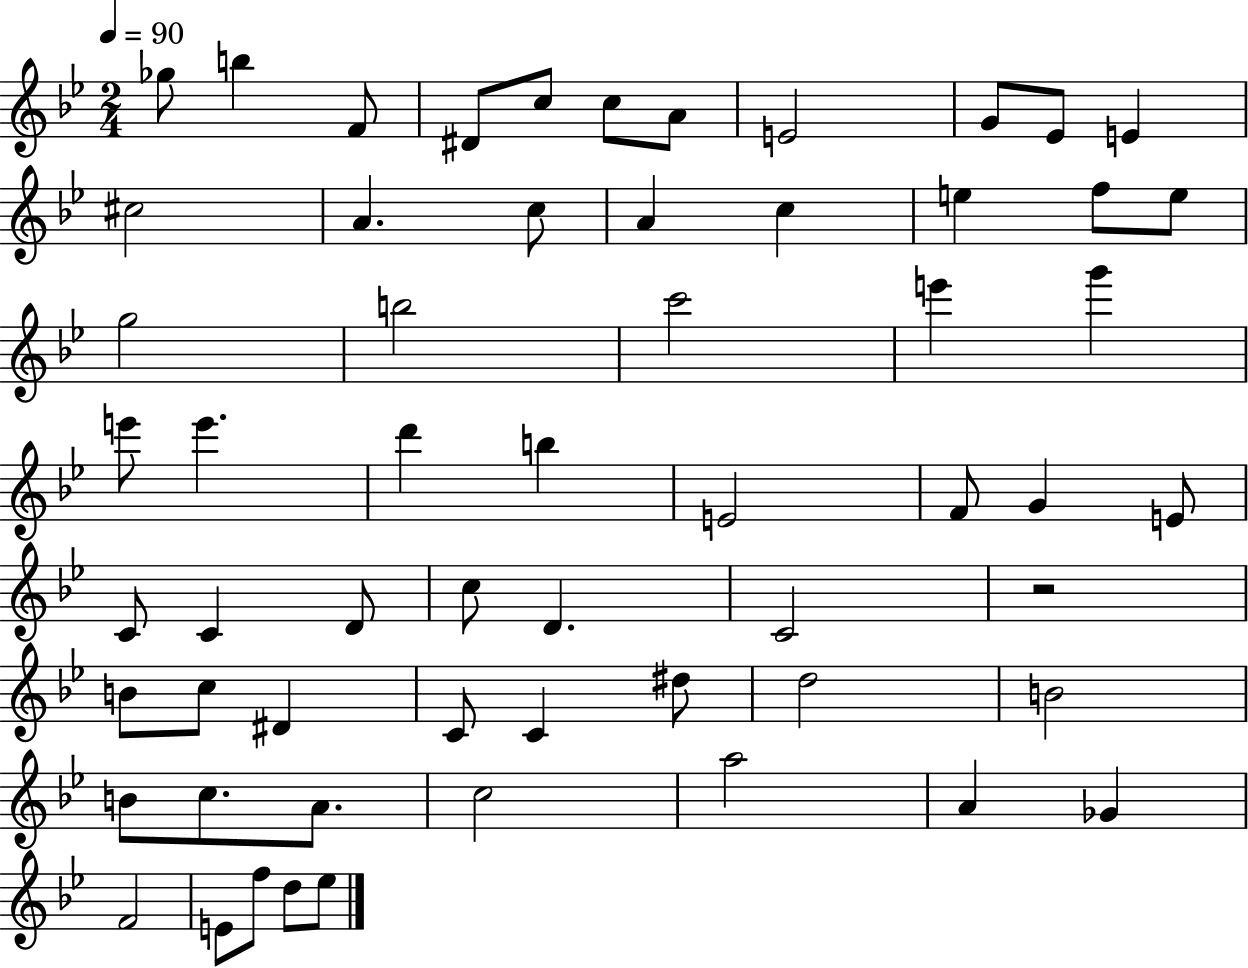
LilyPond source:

{
  \clef treble
  \numericTimeSignature
  \time 2/4
  \key bes \major
  \tempo 4 = 90
  ges''8 b''4 f'8 | dis'8 c''8 c''8 a'8 | e'2 | g'8 ees'8 e'4 | \break cis''2 | a'4. c''8 | a'4 c''4 | e''4 f''8 e''8 | \break g''2 | b''2 | c'''2 | e'''4 g'''4 | \break e'''8 e'''4. | d'''4 b''4 | e'2 | f'8 g'4 e'8 | \break c'8 c'4 d'8 | c''8 d'4. | c'2 | r2 | \break b'8 c''8 dis'4 | c'8 c'4 dis''8 | d''2 | b'2 | \break b'8 c''8. a'8. | c''2 | a''2 | a'4 ges'4 | \break f'2 | e'8 f''8 d''8 ees''8 | \bar "|."
}